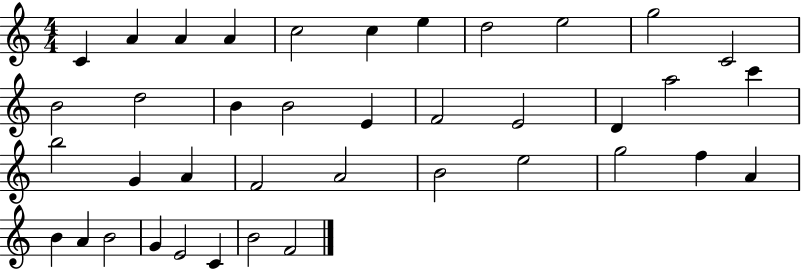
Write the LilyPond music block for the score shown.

{
  \clef treble
  \numericTimeSignature
  \time 4/4
  \key c \major
  c'4 a'4 a'4 a'4 | c''2 c''4 e''4 | d''2 e''2 | g''2 c'2 | \break b'2 d''2 | b'4 b'2 e'4 | f'2 e'2 | d'4 a''2 c'''4 | \break b''2 g'4 a'4 | f'2 a'2 | b'2 e''2 | g''2 f''4 a'4 | \break b'4 a'4 b'2 | g'4 e'2 c'4 | b'2 f'2 | \bar "|."
}